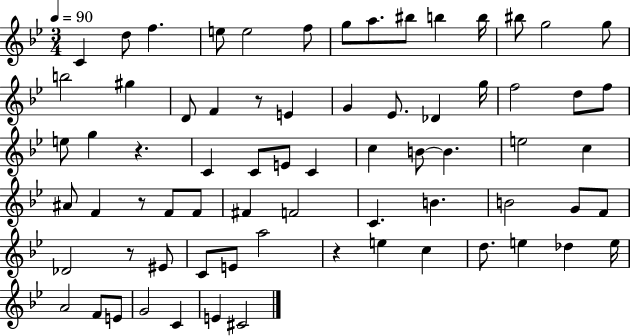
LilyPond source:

{
  \clef treble
  \numericTimeSignature
  \time 3/4
  \key bes \major
  \tempo 4 = 90
  c'4 d''8 f''4. | e''8 e''2 f''8 | g''8 a''8. bis''8 b''4 b''16 | bis''8 g''2 g''8 | \break b''2 gis''4 | d'8 f'4 r8 e'4 | g'4 ees'8. des'4 g''16 | f''2 d''8 f''8 | \break e''8 g''4 r4. | c'4 c'8 e'8 c'4 | c''4 b'8~ b'4. | e''2 c''4 | \break ais'8 f'4 r8 f'8 f'8 | fis'4 f'2 | c'4. b'4. | b'2 g'8 f'8 | \break des'2 r8 eis'8 | c'8 e'8 a''2 | r4 e''4 c''4 | d''8. e''4 des''4 e''16 | \break a'2 f'8 e'8 | g'2 c'4 | e'4 cis'2 | \bar "|."
}